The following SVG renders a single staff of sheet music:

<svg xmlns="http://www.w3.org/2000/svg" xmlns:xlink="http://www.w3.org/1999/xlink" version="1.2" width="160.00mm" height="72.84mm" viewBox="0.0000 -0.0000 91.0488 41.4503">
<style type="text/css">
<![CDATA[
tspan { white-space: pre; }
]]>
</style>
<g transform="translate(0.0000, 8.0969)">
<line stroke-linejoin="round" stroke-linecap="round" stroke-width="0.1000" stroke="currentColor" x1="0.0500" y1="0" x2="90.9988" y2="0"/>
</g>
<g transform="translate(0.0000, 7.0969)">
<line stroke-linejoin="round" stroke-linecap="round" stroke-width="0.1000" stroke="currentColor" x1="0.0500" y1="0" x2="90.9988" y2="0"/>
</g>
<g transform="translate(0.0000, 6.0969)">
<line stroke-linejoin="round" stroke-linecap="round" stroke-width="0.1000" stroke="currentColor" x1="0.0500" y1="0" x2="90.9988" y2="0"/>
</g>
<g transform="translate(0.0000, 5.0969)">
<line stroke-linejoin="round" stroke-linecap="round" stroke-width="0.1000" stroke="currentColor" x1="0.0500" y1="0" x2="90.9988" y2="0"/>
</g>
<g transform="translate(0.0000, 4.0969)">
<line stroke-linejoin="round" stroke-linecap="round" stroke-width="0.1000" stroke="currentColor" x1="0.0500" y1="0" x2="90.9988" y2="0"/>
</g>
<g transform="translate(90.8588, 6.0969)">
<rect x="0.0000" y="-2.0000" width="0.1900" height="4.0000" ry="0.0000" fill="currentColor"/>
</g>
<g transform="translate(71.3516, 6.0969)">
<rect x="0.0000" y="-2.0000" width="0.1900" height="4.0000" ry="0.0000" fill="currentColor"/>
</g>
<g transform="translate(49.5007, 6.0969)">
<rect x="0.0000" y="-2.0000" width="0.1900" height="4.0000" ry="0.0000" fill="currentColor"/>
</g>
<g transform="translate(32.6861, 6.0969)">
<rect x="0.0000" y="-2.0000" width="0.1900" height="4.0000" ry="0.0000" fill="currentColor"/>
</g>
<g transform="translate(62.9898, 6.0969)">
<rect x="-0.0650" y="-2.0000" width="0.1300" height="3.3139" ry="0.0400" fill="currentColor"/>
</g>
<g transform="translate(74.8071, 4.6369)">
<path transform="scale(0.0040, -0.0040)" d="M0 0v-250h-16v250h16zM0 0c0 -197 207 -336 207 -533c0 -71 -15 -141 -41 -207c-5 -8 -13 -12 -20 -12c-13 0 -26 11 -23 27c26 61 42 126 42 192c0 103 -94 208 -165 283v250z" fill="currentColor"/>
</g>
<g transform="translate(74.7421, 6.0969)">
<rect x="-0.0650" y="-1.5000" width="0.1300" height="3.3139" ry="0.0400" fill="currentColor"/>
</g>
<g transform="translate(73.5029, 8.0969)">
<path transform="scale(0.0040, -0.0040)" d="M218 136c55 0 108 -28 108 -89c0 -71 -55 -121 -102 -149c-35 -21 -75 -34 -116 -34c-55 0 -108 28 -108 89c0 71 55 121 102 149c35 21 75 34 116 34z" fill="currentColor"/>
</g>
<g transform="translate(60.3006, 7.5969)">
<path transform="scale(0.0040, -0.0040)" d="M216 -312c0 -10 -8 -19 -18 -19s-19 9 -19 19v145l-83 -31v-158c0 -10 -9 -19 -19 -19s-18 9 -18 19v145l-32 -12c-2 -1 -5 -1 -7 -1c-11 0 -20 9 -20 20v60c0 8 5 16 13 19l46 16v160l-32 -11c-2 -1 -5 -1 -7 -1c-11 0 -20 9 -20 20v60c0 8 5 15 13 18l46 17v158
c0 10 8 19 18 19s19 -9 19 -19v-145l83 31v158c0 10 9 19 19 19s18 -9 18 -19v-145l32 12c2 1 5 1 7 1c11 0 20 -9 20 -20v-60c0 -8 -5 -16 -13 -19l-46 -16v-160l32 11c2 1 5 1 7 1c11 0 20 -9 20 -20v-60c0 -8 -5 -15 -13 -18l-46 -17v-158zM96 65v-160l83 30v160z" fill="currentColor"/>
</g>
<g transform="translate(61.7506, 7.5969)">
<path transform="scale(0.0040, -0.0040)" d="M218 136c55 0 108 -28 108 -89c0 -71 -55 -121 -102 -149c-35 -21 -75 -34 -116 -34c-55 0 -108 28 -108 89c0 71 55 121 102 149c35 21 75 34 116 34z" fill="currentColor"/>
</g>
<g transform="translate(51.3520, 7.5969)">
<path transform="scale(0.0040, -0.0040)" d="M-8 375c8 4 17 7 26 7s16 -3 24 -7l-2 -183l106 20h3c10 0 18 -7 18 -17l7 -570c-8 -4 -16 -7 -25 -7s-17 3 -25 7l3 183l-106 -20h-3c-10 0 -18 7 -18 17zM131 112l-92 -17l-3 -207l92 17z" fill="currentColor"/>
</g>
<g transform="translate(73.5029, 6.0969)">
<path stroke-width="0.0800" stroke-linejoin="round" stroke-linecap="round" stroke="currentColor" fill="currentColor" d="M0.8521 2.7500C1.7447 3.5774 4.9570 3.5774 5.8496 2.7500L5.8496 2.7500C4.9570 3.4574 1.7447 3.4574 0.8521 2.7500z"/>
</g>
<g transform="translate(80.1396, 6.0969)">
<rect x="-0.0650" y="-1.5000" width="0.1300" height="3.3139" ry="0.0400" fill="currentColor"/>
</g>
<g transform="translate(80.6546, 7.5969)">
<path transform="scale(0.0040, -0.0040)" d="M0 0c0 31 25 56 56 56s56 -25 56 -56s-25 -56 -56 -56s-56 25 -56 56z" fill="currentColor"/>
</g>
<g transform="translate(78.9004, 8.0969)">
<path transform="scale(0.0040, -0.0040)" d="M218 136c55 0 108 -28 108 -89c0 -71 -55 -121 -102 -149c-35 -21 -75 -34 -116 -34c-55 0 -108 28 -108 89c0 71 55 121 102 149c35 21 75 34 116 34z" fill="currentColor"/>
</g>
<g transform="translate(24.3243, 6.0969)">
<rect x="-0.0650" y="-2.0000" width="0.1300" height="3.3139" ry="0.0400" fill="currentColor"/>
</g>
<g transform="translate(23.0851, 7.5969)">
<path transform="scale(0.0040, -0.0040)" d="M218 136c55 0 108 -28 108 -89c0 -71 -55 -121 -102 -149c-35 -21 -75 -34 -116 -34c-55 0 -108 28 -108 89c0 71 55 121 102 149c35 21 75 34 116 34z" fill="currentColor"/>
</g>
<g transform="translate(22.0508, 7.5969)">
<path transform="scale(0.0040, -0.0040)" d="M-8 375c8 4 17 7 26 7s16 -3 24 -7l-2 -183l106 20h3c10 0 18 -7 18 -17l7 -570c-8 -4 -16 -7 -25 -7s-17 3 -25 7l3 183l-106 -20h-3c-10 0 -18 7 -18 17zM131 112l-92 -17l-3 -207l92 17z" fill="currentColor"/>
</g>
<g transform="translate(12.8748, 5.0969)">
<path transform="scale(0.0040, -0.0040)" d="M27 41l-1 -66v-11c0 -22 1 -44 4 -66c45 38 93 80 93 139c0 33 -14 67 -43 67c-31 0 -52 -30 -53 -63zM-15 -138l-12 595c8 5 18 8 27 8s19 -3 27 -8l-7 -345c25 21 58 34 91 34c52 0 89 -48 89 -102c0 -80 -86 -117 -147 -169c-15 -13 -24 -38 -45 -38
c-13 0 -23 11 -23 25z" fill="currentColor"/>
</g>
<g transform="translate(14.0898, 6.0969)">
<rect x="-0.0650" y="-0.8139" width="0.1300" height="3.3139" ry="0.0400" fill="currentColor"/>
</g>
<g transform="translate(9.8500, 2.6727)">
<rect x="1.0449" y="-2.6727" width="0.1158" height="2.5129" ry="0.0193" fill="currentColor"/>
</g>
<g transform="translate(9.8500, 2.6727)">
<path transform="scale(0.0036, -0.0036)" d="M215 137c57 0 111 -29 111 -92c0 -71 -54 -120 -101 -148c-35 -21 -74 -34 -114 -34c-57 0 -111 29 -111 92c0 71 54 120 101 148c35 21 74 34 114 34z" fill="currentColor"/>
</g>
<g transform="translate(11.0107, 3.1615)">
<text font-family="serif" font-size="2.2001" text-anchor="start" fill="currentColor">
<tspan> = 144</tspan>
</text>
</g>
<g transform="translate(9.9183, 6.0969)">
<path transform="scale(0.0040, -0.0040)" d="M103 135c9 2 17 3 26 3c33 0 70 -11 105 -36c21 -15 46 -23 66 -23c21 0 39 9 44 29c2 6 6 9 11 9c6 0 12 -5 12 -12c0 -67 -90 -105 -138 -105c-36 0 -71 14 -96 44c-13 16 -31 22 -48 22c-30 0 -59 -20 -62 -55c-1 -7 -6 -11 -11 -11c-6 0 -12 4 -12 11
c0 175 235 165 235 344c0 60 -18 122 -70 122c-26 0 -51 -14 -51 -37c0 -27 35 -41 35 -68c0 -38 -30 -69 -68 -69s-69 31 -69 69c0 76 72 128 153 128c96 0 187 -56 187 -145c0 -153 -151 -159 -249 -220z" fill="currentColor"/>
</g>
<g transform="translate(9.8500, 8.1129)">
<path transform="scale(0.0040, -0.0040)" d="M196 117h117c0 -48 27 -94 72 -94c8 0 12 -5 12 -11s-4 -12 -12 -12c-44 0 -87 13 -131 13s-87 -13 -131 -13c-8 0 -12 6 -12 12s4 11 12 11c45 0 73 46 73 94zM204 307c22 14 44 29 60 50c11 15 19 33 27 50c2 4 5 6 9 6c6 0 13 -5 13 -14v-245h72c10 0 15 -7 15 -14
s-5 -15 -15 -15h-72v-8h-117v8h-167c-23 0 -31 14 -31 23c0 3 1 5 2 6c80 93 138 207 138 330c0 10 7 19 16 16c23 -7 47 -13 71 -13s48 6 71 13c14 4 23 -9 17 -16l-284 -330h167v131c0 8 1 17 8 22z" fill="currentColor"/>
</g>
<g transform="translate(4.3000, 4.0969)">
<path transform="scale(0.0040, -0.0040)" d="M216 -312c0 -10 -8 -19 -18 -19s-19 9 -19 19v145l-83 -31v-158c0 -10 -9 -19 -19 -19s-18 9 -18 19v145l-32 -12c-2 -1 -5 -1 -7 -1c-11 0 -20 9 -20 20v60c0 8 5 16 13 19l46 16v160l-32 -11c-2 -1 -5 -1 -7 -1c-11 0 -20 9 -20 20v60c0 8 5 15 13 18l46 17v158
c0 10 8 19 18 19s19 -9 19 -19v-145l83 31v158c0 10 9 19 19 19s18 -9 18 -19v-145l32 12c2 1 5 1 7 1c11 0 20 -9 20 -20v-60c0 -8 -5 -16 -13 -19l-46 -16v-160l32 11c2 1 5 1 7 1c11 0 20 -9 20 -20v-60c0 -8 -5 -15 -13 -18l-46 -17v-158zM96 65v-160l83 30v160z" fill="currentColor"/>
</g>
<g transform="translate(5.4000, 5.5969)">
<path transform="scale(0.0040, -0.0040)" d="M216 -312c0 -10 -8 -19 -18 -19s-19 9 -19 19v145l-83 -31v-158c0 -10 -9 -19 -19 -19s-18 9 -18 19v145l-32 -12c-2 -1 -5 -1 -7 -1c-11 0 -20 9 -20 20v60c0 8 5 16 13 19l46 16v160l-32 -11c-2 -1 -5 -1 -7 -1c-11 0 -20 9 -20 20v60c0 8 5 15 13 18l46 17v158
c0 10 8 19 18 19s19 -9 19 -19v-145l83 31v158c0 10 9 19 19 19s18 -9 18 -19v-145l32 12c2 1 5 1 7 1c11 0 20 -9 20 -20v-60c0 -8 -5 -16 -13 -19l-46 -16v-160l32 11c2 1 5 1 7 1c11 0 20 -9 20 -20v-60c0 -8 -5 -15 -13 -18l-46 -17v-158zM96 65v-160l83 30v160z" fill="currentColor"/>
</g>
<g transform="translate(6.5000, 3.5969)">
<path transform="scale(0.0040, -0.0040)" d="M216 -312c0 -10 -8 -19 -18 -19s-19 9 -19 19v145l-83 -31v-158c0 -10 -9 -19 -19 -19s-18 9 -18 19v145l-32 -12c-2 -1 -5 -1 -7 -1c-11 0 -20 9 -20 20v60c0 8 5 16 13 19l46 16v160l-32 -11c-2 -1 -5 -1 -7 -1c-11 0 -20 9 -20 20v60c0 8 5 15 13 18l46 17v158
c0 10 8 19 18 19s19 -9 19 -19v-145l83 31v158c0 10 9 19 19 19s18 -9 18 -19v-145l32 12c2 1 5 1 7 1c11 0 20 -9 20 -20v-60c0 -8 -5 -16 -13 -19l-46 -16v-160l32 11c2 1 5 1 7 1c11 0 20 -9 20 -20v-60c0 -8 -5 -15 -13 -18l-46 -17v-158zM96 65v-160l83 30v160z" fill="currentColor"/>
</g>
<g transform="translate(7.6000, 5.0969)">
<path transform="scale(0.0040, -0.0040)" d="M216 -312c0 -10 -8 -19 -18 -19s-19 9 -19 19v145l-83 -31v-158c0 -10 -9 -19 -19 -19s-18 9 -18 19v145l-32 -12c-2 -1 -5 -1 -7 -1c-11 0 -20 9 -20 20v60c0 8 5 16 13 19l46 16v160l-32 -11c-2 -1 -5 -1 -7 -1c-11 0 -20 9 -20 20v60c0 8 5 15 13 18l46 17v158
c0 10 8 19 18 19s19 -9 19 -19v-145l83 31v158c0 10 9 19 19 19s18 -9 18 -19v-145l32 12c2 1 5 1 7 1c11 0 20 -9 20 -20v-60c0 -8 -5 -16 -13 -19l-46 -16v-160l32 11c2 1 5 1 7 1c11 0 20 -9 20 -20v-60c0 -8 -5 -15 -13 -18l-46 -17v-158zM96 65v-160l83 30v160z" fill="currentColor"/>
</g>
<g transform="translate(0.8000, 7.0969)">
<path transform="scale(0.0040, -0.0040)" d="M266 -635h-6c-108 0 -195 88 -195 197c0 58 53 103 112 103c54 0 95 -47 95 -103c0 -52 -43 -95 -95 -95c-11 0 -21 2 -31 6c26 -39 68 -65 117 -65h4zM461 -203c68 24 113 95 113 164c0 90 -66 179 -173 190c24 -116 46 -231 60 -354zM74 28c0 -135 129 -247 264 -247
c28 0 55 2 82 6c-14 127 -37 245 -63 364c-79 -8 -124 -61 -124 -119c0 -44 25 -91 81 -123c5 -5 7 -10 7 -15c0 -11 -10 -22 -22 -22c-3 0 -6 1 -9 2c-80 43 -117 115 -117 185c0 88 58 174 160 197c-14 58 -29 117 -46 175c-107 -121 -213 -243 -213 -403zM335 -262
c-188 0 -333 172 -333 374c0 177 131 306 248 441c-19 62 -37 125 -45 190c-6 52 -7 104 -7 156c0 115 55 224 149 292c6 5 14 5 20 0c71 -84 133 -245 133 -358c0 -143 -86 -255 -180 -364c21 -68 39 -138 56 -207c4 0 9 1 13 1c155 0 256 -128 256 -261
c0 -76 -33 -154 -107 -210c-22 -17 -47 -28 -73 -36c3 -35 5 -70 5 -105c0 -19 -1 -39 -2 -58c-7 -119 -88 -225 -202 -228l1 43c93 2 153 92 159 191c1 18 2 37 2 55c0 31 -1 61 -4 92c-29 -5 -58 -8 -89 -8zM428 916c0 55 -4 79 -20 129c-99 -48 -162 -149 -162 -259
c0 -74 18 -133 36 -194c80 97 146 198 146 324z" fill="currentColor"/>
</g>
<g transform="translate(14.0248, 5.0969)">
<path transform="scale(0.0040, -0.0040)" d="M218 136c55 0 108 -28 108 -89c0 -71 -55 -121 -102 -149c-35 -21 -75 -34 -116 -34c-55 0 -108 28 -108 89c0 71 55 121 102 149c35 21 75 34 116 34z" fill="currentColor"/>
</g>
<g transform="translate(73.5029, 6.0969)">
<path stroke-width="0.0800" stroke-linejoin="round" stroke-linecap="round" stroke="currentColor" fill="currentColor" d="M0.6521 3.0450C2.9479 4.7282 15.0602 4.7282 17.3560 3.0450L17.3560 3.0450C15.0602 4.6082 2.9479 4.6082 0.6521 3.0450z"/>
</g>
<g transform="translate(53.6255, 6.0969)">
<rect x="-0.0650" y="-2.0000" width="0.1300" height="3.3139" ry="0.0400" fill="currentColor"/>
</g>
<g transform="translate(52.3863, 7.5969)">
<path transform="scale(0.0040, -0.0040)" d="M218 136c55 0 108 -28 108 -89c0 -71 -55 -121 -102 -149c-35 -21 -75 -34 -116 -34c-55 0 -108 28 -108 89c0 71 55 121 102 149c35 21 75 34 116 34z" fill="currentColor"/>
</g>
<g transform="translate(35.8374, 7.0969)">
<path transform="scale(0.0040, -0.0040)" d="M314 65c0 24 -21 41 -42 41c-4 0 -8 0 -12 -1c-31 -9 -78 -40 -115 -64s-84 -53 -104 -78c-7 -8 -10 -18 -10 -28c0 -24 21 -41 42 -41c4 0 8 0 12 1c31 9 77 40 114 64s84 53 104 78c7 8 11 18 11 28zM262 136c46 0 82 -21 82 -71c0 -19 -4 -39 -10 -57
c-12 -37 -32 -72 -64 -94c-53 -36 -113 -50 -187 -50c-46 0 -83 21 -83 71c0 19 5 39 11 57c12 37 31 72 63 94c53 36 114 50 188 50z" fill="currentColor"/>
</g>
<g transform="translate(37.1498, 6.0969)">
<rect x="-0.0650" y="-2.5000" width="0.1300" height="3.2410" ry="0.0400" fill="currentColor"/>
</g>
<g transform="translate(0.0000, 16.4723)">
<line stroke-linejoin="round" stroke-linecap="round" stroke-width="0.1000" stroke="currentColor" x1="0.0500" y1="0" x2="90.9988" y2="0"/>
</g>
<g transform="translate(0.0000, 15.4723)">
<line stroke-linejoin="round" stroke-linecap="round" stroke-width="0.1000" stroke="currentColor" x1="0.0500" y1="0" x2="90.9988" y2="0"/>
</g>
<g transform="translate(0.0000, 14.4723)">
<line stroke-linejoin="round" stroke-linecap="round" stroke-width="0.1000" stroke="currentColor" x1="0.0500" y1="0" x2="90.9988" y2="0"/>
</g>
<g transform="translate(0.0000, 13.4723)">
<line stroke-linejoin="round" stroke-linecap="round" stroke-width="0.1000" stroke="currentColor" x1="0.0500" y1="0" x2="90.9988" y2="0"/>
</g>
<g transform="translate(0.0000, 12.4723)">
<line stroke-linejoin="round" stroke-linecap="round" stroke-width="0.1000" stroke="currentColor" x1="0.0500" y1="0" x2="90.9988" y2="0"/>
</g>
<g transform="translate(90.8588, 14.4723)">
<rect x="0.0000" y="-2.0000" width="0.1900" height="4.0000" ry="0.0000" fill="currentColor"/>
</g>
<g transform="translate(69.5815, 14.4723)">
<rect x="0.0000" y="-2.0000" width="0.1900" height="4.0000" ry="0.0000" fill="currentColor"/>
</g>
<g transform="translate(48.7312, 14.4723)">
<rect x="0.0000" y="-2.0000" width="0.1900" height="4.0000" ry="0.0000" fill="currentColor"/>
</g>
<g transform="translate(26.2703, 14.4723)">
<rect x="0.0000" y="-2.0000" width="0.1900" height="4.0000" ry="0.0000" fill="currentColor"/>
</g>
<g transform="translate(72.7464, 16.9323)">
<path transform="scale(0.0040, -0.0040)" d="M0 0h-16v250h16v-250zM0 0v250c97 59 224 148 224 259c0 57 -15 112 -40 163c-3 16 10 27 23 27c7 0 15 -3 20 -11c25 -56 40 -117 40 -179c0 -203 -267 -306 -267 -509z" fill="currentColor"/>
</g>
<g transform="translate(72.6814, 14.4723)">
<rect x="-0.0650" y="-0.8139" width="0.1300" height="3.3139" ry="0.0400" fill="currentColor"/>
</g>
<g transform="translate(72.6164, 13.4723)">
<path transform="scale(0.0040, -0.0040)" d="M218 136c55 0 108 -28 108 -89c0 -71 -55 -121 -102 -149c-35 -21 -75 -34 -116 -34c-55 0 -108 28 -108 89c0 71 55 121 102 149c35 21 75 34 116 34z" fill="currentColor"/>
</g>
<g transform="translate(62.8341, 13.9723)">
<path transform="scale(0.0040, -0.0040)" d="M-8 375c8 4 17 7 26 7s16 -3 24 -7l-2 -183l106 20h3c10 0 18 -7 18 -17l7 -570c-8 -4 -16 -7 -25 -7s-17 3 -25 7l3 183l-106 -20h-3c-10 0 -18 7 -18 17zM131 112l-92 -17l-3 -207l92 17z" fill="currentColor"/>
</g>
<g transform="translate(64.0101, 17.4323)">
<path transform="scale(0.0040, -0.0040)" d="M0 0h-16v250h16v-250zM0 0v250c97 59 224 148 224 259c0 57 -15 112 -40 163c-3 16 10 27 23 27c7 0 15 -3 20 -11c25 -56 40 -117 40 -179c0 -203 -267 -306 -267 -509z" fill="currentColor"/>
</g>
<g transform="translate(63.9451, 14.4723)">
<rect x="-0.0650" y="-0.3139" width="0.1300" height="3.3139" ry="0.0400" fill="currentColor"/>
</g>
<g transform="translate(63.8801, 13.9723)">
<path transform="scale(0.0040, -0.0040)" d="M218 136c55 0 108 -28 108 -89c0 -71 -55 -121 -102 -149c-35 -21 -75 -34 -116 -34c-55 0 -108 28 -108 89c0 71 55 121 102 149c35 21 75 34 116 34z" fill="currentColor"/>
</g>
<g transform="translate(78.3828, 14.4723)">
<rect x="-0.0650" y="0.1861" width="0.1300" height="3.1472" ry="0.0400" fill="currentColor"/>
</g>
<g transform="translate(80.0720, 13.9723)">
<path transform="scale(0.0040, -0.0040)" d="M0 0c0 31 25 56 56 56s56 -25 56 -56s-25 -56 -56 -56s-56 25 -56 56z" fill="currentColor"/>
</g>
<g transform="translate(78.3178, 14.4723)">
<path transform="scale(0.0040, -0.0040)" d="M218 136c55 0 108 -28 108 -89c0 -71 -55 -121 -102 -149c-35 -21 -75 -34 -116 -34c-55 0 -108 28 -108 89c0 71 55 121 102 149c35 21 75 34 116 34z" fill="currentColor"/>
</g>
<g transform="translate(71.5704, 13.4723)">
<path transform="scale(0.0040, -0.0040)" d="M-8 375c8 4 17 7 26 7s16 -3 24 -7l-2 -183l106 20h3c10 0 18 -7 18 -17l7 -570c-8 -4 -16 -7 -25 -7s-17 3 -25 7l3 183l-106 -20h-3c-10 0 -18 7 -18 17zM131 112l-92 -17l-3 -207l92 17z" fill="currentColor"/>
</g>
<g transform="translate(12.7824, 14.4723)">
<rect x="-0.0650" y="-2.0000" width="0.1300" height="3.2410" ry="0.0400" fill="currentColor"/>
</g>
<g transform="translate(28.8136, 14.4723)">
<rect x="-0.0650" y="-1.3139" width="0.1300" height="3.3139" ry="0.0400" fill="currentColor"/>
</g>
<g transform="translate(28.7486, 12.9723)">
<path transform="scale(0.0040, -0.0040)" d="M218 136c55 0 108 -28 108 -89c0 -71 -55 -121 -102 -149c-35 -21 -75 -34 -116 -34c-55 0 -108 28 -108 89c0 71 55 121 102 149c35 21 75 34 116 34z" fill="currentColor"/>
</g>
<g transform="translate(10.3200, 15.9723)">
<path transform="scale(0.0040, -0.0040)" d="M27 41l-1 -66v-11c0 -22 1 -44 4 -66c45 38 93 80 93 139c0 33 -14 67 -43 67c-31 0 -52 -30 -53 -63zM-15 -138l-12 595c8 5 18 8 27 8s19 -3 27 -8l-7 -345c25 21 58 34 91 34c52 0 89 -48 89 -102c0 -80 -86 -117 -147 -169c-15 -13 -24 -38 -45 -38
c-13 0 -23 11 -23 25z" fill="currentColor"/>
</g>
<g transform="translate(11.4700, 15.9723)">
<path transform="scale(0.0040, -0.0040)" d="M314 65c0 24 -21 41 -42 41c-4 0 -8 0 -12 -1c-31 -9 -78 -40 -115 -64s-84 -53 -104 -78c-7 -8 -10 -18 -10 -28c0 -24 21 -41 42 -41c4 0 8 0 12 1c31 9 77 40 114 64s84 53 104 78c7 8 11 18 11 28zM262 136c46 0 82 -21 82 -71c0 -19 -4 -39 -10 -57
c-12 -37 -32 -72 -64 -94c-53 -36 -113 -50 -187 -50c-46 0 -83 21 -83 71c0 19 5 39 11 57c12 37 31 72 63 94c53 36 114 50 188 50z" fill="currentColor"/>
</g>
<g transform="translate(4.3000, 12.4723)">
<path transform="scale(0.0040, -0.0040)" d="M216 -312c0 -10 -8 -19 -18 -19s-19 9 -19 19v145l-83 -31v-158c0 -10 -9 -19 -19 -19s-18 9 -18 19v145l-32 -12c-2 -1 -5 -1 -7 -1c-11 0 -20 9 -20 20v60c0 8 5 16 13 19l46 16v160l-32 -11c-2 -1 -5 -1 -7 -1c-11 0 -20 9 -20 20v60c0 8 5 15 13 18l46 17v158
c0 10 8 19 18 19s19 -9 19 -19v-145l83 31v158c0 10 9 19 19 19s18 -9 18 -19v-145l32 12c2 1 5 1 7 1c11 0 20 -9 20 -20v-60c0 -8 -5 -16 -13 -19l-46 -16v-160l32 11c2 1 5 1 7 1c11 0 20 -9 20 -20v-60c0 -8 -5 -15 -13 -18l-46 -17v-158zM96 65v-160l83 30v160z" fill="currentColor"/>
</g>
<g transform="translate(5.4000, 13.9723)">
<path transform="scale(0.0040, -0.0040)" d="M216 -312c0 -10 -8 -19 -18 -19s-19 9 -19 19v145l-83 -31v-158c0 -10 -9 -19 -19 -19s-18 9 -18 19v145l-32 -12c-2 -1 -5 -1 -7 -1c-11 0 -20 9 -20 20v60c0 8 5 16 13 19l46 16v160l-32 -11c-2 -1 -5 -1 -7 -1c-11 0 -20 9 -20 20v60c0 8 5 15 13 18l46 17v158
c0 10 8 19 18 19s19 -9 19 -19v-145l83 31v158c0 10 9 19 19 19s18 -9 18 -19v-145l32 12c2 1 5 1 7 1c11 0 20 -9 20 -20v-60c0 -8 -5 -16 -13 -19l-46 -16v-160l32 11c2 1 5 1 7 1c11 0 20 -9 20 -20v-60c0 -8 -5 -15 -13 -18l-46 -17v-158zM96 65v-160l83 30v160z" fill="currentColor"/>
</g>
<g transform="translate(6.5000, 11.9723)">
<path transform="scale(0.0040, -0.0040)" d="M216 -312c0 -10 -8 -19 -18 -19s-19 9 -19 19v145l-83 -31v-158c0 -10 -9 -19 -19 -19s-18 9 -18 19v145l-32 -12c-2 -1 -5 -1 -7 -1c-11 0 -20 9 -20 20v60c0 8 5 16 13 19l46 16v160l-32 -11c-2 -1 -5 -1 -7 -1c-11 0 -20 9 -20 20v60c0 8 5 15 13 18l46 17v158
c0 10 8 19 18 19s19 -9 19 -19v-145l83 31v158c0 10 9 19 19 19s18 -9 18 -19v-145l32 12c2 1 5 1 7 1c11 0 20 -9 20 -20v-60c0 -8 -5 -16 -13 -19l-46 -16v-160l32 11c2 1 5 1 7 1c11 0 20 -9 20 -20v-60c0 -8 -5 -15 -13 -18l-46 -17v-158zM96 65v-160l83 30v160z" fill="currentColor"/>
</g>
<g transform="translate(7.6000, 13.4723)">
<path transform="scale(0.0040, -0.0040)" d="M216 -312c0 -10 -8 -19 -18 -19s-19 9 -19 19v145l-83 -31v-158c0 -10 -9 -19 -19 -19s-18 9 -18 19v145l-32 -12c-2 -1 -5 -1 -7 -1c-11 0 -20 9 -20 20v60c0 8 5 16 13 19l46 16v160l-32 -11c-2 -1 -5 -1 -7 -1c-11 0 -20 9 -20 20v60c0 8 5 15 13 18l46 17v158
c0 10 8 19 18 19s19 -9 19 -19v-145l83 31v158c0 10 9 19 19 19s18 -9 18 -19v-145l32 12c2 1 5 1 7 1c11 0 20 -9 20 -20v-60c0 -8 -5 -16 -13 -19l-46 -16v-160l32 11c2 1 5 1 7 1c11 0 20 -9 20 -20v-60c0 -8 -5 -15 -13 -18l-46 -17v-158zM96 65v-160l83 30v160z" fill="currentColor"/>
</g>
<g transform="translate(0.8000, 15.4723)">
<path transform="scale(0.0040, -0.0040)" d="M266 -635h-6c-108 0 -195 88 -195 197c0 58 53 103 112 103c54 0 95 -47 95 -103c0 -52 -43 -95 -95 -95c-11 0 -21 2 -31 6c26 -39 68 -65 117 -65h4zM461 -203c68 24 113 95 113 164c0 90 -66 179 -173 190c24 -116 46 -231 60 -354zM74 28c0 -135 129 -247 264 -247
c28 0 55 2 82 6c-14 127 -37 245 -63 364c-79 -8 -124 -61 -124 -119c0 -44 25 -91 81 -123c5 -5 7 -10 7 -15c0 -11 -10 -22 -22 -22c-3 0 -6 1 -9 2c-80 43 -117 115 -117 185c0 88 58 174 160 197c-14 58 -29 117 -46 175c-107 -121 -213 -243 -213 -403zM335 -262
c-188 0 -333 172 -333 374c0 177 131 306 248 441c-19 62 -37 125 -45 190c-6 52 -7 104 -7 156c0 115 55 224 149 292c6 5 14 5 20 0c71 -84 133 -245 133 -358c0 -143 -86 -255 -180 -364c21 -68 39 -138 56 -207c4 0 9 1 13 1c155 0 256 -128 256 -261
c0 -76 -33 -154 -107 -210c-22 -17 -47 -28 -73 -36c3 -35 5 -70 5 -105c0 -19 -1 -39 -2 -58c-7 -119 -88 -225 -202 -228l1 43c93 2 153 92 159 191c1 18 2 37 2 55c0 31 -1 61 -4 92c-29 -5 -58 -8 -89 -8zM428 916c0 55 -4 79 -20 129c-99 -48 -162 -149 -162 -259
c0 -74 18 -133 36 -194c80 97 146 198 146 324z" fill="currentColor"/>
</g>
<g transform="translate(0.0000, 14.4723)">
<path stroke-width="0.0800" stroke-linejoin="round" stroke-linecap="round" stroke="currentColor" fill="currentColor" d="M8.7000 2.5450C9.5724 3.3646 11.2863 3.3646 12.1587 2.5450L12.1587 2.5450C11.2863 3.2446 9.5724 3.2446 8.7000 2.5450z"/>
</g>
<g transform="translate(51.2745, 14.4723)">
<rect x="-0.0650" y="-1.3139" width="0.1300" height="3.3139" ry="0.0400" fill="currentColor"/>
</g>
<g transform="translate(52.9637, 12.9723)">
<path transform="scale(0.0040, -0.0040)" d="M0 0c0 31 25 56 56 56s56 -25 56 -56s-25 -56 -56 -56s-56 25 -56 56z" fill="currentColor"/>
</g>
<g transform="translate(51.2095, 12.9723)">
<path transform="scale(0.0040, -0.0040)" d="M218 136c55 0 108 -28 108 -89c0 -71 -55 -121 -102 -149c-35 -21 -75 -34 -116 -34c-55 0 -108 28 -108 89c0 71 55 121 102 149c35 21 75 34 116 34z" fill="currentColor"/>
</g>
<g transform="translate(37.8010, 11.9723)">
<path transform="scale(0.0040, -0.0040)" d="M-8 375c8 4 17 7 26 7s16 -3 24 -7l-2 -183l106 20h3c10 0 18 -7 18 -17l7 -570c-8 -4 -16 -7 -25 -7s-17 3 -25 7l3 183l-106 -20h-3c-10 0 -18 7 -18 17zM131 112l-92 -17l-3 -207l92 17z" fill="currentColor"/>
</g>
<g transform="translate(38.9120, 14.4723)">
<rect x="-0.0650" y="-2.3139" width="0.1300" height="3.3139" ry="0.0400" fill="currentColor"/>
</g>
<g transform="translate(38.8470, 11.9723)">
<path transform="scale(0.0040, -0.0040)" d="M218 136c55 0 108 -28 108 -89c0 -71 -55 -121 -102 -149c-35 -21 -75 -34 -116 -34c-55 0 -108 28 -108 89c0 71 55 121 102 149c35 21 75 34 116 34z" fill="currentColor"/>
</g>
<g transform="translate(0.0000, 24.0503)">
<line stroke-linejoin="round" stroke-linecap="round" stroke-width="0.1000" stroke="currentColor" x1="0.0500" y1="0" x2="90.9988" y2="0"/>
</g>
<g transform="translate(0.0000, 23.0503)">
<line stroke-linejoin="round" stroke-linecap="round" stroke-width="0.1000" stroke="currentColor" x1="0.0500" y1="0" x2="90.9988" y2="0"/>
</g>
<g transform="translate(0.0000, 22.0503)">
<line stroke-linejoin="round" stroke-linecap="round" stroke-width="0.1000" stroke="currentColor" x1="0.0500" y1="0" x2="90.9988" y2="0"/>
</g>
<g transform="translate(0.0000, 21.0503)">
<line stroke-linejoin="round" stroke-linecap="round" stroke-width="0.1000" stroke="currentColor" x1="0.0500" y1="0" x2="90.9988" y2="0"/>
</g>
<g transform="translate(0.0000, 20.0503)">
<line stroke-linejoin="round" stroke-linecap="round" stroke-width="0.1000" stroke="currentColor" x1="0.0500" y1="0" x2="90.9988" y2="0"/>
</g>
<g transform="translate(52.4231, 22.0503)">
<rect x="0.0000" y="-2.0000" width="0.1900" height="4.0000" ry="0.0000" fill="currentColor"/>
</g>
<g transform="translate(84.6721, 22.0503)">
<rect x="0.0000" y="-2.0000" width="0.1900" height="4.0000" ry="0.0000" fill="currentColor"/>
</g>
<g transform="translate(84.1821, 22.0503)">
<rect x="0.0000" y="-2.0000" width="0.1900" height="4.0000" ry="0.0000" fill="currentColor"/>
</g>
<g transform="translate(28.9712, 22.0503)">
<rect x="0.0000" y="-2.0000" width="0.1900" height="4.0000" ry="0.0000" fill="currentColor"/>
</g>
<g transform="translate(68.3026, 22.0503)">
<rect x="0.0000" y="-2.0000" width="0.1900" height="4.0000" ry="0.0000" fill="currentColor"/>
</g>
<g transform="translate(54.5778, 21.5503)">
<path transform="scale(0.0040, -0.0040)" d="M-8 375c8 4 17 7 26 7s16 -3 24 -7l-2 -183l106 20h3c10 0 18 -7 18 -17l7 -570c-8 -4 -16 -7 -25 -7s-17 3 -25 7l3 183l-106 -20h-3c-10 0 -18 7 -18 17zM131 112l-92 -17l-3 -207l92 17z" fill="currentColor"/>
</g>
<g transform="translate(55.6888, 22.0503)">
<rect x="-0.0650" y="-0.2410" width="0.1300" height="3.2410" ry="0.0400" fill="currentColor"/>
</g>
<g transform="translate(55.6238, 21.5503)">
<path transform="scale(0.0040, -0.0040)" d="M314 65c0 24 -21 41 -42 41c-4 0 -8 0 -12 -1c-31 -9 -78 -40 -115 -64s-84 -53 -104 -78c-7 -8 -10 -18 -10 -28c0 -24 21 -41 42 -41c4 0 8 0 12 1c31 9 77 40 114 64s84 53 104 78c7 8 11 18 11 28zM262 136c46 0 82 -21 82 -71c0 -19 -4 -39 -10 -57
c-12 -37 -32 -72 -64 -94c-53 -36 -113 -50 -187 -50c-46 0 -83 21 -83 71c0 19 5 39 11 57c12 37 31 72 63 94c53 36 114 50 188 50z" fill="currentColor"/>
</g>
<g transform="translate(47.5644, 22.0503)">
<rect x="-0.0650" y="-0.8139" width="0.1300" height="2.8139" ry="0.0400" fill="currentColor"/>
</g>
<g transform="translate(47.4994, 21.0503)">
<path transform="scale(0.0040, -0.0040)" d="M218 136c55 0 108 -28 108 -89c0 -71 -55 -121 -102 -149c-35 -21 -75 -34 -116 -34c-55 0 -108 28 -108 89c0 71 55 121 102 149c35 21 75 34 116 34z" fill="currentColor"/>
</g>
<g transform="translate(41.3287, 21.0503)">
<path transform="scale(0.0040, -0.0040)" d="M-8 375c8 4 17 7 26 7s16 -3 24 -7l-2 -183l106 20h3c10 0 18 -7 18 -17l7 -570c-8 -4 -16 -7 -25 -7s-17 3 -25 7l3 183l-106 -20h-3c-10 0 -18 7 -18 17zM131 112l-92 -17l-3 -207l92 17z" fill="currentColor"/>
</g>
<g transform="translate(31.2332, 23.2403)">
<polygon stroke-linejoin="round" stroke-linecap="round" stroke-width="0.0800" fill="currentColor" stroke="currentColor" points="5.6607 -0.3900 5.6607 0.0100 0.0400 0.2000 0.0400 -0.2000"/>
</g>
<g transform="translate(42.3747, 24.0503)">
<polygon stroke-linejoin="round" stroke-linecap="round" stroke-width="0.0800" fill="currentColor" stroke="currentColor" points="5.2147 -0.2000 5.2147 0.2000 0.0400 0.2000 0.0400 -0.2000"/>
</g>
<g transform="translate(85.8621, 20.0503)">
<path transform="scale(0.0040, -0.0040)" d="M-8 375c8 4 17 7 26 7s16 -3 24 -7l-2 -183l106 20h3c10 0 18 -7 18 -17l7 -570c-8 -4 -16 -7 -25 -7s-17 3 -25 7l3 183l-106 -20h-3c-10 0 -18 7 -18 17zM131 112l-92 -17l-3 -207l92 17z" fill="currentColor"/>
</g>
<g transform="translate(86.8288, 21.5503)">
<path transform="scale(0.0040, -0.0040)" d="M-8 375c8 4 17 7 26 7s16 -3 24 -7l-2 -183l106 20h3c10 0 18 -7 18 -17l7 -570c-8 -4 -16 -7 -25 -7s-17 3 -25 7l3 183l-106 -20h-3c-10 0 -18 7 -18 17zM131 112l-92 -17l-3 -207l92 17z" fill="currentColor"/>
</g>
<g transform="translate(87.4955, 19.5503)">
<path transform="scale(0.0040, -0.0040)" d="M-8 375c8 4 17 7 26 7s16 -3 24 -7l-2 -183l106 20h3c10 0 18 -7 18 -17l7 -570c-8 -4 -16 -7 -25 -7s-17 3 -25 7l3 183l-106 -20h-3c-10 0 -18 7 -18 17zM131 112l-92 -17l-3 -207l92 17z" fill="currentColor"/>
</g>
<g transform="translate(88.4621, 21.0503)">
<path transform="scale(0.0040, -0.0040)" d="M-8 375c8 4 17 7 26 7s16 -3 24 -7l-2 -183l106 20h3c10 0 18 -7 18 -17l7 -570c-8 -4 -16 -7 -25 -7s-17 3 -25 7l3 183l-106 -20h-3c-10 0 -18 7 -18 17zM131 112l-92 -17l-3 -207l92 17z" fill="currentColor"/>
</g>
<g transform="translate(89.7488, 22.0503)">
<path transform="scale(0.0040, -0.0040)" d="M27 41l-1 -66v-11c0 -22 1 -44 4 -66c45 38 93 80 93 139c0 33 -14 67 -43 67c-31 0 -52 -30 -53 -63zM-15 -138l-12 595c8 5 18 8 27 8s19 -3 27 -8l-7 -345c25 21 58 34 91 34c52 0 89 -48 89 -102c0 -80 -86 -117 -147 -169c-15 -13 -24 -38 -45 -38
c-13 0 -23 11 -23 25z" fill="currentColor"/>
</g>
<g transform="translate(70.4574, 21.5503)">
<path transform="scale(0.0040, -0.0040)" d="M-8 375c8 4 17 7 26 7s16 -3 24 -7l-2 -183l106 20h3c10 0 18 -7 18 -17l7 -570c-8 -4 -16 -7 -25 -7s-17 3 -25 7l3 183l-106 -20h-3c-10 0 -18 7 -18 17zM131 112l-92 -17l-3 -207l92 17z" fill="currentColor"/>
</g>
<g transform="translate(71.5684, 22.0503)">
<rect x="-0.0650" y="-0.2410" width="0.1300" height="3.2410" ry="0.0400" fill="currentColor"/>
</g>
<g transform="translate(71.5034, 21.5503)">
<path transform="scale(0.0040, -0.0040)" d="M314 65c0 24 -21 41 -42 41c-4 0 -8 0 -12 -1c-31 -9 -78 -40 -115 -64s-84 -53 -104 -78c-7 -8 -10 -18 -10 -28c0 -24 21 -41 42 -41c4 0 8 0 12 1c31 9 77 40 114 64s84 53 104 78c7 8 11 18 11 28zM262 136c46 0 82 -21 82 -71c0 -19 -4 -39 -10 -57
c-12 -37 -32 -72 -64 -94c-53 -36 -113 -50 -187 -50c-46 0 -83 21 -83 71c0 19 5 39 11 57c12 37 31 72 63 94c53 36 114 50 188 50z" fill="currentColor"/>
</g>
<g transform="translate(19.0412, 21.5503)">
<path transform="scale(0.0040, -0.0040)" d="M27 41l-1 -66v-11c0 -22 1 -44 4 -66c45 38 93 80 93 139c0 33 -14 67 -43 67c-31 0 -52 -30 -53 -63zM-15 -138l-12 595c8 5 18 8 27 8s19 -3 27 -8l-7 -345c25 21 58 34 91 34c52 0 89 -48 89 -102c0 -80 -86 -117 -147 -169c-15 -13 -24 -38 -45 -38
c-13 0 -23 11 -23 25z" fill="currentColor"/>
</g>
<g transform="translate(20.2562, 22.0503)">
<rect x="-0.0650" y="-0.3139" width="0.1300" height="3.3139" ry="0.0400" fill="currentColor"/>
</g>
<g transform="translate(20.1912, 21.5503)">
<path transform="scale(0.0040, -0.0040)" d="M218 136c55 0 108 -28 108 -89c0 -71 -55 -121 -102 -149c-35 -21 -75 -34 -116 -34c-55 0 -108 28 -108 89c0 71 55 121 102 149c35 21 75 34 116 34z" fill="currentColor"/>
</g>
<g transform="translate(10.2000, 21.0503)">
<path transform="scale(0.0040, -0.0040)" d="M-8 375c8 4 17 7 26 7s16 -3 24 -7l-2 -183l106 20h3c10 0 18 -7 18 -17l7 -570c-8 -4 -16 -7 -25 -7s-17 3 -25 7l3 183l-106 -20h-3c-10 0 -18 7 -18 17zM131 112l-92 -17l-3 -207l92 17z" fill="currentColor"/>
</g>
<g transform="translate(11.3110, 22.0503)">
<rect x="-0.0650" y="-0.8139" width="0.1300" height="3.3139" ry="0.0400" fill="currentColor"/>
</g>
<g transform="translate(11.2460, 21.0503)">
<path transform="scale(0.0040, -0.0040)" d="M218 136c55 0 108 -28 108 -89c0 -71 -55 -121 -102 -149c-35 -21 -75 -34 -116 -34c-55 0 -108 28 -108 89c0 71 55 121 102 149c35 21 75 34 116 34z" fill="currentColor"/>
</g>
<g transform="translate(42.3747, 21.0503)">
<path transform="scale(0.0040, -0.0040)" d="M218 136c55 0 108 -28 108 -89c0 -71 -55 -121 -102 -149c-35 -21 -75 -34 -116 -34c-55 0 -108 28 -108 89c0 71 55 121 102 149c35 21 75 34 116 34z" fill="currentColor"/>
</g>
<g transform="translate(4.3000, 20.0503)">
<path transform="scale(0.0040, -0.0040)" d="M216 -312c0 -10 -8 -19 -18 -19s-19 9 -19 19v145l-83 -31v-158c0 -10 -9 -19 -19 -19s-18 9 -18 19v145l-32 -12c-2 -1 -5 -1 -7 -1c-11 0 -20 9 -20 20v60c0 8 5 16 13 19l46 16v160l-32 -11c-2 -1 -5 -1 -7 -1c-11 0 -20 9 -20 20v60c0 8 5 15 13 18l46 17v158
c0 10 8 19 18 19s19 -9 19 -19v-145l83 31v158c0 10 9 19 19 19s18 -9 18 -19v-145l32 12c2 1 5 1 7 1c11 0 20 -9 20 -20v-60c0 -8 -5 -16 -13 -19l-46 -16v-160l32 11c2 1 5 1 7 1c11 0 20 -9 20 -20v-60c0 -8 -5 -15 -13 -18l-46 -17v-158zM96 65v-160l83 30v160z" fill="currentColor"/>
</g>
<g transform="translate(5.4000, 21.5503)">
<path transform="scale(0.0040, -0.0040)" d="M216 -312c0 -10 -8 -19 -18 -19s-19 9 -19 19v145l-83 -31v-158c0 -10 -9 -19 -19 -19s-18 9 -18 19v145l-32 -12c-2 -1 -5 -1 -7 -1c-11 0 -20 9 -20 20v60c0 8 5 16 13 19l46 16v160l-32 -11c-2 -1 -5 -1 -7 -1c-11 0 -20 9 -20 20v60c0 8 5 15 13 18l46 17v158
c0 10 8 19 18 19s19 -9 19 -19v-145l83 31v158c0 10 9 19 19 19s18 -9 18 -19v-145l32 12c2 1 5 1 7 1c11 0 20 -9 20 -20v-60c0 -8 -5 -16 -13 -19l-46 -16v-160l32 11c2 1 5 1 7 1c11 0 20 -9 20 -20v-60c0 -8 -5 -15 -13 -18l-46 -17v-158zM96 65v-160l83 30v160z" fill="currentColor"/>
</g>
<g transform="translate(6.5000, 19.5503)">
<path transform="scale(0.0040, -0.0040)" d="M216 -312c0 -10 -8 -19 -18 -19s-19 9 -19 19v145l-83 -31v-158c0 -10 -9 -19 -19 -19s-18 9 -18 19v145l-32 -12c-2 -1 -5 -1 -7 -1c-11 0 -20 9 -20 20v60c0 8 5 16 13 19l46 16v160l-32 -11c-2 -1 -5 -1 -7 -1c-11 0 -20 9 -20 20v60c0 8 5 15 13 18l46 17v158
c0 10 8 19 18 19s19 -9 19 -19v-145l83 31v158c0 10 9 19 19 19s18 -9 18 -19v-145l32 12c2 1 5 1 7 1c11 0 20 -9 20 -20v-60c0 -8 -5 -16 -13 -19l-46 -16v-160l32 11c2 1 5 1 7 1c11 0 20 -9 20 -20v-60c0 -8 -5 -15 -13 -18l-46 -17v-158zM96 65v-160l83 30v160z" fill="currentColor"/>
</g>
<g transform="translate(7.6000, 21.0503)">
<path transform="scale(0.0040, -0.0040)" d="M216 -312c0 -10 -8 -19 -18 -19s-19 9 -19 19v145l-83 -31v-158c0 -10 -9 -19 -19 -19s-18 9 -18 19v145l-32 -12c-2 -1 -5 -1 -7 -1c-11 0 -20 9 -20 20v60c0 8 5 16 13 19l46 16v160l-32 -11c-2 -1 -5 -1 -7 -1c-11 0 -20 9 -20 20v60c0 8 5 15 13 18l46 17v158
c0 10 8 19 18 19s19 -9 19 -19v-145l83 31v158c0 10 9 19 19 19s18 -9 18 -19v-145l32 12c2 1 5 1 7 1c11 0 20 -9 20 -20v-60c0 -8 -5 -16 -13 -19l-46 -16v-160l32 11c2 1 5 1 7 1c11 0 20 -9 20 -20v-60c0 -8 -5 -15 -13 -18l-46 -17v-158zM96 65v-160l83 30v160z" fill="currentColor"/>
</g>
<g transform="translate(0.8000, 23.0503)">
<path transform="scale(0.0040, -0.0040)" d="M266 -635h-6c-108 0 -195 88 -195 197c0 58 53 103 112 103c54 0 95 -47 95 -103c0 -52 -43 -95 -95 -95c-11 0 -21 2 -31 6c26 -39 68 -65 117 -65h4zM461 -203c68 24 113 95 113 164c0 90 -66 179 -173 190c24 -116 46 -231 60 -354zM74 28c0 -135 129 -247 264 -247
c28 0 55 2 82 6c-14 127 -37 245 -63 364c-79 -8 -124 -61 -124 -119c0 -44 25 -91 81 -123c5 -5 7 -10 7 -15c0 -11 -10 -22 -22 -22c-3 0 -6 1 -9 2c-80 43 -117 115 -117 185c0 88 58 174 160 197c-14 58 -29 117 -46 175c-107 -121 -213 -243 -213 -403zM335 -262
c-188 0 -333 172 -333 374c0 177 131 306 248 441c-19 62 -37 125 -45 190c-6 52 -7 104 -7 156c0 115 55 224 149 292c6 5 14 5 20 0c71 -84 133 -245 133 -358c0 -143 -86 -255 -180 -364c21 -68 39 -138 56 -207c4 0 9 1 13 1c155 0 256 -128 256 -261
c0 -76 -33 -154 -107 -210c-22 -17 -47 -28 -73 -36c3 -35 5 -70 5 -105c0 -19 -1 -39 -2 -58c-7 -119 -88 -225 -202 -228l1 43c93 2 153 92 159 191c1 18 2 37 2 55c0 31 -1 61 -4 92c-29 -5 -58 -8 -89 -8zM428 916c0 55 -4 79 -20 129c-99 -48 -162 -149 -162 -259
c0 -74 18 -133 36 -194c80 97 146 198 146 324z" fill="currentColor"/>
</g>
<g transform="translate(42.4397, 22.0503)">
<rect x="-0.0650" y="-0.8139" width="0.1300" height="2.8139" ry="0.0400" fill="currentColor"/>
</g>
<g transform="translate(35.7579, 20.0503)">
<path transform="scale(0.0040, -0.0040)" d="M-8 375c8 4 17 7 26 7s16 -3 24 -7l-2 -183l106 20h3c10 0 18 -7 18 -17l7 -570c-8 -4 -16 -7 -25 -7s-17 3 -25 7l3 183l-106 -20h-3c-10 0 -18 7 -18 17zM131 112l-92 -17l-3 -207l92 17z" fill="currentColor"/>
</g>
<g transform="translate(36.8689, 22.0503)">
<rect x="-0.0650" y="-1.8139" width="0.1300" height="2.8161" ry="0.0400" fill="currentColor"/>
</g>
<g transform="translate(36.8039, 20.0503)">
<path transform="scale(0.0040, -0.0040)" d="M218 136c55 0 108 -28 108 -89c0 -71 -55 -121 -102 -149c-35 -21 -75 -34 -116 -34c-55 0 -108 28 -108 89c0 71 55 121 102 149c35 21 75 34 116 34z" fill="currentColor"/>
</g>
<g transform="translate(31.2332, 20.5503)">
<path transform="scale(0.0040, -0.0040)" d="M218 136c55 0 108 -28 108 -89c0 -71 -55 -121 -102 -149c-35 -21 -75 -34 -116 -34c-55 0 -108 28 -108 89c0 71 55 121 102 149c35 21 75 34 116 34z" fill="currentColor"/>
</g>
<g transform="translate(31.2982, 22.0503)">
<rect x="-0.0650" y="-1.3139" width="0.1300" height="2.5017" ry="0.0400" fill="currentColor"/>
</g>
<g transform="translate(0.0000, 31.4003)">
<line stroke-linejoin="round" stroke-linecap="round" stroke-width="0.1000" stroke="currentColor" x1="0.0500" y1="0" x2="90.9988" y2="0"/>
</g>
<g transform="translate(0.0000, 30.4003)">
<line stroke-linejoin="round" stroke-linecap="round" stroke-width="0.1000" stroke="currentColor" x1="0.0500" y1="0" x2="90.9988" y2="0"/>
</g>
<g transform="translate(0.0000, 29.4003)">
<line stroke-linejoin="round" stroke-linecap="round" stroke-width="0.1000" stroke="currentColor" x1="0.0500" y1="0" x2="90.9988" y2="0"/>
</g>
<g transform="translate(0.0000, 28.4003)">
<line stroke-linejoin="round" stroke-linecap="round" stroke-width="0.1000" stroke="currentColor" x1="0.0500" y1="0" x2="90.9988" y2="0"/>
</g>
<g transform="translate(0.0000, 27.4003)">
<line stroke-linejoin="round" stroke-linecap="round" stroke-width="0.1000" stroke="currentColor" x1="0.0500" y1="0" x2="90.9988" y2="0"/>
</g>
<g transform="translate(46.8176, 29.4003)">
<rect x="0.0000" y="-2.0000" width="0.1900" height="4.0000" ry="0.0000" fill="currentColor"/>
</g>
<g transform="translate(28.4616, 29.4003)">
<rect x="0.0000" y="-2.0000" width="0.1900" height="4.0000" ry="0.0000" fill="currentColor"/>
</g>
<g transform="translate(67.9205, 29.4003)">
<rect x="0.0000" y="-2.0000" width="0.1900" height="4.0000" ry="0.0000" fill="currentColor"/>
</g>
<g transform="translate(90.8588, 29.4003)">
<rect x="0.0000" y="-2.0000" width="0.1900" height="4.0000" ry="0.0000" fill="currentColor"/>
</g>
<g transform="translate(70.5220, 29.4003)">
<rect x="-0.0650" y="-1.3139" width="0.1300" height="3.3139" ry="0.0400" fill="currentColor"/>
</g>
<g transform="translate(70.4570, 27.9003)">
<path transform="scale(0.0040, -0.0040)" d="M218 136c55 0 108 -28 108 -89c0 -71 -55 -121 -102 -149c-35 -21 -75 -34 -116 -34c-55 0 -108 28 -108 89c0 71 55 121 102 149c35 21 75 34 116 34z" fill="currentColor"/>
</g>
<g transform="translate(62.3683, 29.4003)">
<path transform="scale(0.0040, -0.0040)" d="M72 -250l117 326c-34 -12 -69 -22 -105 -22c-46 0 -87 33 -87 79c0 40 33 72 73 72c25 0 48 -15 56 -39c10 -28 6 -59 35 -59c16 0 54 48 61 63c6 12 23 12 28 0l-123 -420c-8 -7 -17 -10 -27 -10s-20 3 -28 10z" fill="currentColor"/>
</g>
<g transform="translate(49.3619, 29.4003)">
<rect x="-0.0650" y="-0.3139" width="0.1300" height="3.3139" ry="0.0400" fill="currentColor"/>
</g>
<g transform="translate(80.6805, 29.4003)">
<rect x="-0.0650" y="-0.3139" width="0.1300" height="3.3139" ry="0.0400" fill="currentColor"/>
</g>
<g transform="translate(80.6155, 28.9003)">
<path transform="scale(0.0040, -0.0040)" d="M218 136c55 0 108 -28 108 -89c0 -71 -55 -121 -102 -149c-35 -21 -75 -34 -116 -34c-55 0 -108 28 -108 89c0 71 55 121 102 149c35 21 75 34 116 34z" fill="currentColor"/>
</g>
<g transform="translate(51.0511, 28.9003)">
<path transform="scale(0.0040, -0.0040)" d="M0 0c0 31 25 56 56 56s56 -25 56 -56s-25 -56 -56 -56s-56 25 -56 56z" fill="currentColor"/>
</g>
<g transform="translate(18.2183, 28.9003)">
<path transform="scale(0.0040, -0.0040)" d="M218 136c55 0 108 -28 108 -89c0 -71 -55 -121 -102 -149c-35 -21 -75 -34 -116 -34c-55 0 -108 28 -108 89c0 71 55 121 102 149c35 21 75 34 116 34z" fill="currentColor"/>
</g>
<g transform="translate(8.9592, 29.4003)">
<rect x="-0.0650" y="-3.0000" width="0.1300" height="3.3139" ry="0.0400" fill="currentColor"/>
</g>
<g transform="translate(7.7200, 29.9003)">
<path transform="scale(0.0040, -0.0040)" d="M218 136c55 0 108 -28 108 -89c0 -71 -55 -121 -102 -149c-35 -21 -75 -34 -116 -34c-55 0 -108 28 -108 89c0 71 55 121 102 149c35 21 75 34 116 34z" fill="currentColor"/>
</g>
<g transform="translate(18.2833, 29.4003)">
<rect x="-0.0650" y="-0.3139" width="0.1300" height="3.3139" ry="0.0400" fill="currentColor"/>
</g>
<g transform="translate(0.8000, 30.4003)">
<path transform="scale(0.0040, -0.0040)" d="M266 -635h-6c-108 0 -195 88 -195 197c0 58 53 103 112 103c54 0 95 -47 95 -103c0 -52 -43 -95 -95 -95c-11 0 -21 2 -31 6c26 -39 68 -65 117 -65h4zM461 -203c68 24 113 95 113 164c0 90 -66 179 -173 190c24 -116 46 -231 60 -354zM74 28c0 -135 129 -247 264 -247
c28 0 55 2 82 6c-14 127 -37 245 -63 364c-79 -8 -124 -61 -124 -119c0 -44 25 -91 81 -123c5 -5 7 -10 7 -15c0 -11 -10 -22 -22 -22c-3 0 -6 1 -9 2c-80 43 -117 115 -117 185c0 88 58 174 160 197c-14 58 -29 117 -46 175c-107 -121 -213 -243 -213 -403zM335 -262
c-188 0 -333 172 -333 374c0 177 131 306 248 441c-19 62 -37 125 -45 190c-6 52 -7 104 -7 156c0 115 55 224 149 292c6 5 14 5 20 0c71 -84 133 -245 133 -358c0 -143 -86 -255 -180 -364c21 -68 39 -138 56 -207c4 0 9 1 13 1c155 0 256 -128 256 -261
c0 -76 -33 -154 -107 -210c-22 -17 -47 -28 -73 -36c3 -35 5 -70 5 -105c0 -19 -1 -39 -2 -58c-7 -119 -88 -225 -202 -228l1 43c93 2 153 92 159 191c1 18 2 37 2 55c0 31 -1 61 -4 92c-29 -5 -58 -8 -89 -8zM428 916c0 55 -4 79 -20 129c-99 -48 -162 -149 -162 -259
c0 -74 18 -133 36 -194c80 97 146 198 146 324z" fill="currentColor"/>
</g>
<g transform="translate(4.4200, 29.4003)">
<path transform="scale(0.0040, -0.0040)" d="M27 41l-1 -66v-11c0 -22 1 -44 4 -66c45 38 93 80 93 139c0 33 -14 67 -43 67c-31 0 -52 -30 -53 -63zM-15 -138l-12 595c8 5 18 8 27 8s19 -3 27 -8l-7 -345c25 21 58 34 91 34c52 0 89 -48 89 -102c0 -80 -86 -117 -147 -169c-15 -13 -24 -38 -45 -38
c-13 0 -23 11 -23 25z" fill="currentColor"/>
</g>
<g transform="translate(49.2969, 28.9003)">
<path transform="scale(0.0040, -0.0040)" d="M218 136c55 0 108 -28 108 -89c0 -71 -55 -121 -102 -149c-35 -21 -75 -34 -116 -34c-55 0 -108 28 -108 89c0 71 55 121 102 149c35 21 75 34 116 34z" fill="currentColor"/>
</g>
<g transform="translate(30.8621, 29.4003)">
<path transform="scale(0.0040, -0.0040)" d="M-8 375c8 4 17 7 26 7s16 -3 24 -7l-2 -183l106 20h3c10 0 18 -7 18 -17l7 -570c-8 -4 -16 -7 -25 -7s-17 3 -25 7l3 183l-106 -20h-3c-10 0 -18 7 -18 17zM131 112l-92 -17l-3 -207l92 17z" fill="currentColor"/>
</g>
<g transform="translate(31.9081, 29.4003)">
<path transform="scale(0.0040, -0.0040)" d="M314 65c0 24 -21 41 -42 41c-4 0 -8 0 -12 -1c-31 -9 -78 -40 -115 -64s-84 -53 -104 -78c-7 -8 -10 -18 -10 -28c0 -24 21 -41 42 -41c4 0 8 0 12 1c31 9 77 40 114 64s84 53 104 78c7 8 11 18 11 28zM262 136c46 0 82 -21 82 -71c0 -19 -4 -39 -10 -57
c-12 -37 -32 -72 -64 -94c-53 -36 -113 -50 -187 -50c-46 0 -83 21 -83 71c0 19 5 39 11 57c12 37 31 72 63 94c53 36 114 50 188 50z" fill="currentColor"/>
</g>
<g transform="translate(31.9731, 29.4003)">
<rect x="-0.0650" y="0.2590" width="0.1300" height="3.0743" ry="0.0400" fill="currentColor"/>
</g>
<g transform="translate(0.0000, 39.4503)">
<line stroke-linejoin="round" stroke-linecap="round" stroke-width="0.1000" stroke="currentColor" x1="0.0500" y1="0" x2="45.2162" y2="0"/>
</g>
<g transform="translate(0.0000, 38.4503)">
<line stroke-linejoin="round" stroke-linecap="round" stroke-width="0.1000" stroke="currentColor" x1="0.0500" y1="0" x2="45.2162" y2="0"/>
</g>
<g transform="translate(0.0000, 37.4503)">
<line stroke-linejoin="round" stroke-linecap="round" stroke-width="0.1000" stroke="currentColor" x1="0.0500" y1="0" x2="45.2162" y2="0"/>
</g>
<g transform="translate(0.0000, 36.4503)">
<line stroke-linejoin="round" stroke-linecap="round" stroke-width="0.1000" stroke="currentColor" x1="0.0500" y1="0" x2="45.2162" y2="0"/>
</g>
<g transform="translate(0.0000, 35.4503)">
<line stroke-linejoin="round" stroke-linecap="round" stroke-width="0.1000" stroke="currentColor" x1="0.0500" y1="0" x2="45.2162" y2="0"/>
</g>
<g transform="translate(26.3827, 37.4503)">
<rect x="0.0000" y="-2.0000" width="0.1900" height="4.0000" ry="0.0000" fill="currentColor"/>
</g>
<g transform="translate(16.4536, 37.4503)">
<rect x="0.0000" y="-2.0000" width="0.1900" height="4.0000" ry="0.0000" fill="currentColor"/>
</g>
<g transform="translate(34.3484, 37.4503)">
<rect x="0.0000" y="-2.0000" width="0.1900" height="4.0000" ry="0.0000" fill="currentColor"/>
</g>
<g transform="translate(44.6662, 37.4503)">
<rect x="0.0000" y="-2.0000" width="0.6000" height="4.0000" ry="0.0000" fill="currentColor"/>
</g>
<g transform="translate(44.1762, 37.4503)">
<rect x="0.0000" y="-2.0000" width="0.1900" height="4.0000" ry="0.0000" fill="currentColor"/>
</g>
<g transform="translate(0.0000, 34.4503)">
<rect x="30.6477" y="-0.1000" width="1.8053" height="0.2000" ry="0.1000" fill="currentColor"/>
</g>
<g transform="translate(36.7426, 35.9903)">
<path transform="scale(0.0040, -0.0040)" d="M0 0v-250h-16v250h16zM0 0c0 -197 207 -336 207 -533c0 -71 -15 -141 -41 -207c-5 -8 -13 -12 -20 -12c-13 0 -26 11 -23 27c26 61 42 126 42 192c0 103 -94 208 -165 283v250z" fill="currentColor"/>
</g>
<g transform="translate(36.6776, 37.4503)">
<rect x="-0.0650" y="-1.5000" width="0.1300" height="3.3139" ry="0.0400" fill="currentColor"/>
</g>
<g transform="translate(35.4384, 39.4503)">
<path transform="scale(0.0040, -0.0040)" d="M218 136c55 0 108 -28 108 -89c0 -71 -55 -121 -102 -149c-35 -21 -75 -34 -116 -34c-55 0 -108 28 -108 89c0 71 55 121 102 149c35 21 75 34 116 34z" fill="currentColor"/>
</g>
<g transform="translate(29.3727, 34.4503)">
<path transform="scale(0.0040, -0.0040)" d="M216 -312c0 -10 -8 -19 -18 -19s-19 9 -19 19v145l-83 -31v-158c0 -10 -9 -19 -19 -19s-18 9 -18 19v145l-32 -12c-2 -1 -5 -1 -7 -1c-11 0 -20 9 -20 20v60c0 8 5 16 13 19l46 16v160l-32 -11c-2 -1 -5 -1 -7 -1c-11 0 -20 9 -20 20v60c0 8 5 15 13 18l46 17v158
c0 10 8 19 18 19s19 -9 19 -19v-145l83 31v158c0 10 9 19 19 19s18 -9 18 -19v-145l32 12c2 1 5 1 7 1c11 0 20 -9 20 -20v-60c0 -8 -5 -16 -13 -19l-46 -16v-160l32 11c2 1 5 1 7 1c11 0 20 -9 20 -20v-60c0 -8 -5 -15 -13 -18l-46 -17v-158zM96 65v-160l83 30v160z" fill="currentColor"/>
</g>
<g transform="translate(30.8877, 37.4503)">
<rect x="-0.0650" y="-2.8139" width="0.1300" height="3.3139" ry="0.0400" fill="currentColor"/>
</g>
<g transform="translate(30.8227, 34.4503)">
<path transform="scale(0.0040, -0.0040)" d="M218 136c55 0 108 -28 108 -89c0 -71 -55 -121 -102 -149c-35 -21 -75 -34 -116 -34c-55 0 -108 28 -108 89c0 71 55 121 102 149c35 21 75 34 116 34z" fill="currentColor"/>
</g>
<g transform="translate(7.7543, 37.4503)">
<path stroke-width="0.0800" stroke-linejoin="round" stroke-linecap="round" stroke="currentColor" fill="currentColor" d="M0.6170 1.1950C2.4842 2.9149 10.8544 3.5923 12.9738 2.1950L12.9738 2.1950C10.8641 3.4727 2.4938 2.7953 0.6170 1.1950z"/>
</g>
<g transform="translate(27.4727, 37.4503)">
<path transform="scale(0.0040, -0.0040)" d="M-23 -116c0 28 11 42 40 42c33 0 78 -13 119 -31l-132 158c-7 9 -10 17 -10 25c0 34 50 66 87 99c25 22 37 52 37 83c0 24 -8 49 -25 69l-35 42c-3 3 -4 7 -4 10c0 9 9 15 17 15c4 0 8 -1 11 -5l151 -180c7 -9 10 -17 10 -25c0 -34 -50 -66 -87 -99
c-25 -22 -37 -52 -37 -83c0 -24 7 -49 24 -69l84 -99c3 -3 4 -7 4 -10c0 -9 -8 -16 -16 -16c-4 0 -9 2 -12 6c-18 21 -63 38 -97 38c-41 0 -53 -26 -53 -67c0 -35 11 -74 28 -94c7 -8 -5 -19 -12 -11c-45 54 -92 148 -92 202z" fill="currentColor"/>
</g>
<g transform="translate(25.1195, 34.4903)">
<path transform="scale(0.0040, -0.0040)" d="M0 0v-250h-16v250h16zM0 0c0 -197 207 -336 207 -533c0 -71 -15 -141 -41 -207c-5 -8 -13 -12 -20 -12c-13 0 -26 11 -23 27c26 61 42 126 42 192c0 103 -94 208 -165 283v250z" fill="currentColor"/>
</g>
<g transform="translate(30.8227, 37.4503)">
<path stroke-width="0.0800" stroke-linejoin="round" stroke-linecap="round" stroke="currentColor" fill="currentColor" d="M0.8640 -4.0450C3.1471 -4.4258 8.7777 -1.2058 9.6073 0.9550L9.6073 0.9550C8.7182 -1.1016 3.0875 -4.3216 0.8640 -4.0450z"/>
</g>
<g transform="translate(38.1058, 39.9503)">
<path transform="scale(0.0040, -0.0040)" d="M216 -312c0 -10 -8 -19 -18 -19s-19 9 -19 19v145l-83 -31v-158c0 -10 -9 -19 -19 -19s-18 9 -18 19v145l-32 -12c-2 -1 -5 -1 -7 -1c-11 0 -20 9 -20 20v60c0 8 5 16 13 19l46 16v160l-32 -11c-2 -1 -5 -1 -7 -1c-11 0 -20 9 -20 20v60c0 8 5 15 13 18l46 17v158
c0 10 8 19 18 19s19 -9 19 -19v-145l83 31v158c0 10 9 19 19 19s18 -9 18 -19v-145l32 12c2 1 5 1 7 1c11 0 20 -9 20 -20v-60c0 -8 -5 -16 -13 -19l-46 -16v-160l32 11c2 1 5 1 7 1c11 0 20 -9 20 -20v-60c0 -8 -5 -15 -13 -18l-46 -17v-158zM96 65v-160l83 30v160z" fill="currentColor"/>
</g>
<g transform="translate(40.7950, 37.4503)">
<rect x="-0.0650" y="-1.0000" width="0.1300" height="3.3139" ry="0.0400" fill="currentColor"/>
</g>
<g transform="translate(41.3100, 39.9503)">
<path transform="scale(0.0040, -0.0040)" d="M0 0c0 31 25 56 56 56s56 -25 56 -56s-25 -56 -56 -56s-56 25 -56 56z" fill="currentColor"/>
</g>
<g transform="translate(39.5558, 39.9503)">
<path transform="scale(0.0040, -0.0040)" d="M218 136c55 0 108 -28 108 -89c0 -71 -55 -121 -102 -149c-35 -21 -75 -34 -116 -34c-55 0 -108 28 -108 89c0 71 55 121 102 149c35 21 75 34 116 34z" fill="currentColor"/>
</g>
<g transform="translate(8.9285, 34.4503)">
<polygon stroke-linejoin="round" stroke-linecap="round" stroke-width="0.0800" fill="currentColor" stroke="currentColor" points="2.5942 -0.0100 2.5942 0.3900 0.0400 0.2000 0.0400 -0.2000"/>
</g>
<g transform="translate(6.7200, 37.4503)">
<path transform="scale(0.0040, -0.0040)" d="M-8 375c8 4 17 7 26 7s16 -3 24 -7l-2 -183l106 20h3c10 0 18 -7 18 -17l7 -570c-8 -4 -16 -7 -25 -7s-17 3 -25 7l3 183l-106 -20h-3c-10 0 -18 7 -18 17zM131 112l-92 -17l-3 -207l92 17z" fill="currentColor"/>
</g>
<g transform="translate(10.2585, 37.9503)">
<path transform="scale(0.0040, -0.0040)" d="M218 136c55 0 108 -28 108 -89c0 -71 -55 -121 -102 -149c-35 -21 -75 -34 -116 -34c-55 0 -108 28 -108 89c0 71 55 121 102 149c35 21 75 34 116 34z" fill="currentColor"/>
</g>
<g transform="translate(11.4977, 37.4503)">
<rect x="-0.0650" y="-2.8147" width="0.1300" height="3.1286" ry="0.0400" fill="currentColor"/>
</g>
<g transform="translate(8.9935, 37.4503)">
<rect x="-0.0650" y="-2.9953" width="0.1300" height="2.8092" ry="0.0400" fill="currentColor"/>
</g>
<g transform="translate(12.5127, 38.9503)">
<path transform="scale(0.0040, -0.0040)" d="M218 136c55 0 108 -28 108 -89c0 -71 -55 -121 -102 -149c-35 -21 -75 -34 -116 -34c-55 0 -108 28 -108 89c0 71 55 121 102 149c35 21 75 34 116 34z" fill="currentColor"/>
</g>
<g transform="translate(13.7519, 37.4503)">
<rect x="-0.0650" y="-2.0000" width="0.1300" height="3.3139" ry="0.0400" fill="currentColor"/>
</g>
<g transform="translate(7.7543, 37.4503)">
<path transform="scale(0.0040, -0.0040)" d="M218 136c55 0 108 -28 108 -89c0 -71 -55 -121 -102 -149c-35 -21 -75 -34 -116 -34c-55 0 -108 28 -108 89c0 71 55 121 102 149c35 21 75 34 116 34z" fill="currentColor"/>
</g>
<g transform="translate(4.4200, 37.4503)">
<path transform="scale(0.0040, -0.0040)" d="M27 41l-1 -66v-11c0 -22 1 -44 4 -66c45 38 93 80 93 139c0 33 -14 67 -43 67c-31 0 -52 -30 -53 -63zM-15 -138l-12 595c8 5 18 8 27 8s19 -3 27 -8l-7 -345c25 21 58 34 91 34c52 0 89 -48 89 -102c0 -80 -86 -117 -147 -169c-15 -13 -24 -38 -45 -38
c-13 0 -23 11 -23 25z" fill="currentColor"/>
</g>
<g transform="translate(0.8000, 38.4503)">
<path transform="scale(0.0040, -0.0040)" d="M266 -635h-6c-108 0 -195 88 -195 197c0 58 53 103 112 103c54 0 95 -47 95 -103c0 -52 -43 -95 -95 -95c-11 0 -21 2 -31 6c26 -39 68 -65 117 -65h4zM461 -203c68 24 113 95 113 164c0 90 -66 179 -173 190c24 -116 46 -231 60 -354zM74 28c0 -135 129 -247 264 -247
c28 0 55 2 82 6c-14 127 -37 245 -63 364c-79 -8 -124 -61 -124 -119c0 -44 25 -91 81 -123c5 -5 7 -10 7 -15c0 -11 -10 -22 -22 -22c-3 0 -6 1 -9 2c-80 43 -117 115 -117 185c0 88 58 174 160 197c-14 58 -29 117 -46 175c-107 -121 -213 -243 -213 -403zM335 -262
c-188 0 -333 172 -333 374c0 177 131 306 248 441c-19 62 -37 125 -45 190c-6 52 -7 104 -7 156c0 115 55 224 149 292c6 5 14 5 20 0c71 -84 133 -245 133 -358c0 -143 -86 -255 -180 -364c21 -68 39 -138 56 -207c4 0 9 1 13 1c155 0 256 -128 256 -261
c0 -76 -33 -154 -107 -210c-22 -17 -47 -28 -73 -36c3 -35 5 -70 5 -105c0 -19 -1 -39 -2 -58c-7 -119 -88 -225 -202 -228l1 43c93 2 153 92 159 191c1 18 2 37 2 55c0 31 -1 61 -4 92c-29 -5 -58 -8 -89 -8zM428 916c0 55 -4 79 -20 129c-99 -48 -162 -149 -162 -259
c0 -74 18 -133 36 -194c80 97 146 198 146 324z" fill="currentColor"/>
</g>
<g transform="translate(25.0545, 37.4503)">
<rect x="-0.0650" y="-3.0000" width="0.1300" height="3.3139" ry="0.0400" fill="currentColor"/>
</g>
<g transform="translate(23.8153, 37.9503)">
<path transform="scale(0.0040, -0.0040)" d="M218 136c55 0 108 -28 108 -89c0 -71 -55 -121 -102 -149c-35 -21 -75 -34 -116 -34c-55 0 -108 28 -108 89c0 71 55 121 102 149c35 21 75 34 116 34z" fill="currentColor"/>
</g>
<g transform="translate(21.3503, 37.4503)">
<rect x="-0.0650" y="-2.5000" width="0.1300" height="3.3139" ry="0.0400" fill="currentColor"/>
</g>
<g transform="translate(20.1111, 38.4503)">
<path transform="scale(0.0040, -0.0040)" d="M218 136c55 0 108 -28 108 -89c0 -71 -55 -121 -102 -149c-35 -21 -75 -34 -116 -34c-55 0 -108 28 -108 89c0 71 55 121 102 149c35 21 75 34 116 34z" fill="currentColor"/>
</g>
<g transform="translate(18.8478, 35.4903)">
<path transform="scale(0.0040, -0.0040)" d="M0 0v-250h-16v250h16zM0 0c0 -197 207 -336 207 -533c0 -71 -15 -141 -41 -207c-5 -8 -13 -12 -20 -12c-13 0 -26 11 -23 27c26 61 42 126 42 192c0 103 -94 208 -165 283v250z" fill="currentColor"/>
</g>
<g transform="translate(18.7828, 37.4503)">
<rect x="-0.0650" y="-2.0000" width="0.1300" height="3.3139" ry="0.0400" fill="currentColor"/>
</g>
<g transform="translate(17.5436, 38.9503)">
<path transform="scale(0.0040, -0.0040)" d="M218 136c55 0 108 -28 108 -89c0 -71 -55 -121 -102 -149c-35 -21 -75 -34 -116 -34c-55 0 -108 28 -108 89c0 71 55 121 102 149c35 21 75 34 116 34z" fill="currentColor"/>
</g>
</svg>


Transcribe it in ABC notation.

X:1
T:
M:2/4
L:1/8
Q:1/4=144
K:E
_d2 =F2 | G4 | =F2 ^F2 | (E- E3 |
_F4) | e2 =g2 | e3 =c | =d B3 |
=d2 _c2 | e =f =d =d | =c4 | =c4 ||
K:Dm
A2 c2 | =B4 | c3 z | e2 c2 |
(=B A F2 | F G2) A | z2 (^a2 | E ^D3) |]